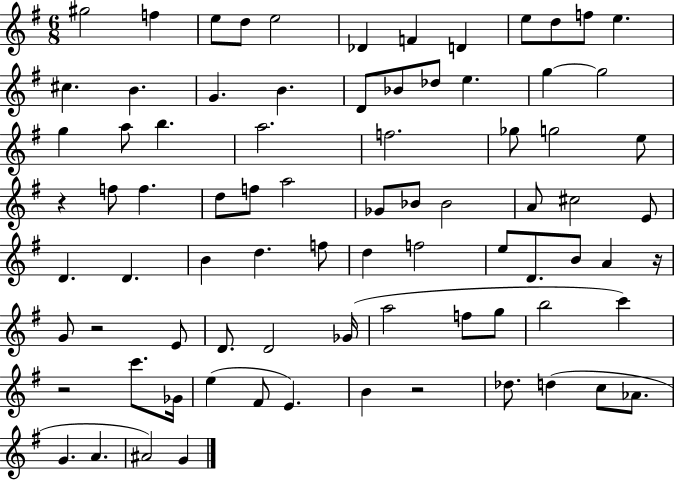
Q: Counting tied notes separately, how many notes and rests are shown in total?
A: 81